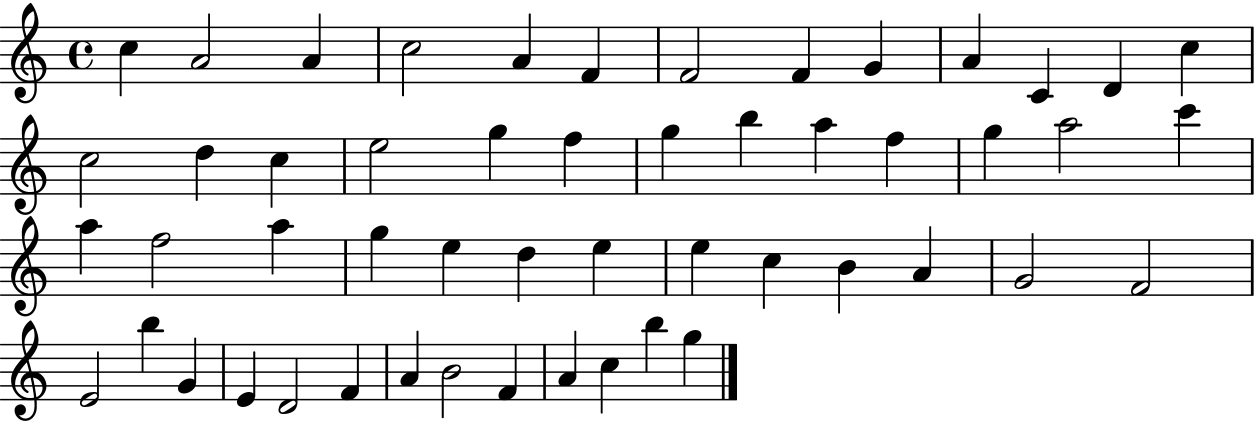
C5/q A4/h A4/q C5/h A4/q F4/q F4/h F4/q G4/q A4/q C4/q D4/q C5/q C5/h D5/q C5/q E5/h G5/q F5/q G5/q B5/q A5/q F5/q G5/q A5/h C6/q A5/q F5/h A5/q G5/q E5/q D5/q E5/q E5/q C5/q B4/q A4/q G4/h F4/h E4/h B5/q G4/q E4/q D4/h F4/q A4/q B4/h F4/q A4/q C5/q B5/q G5/q